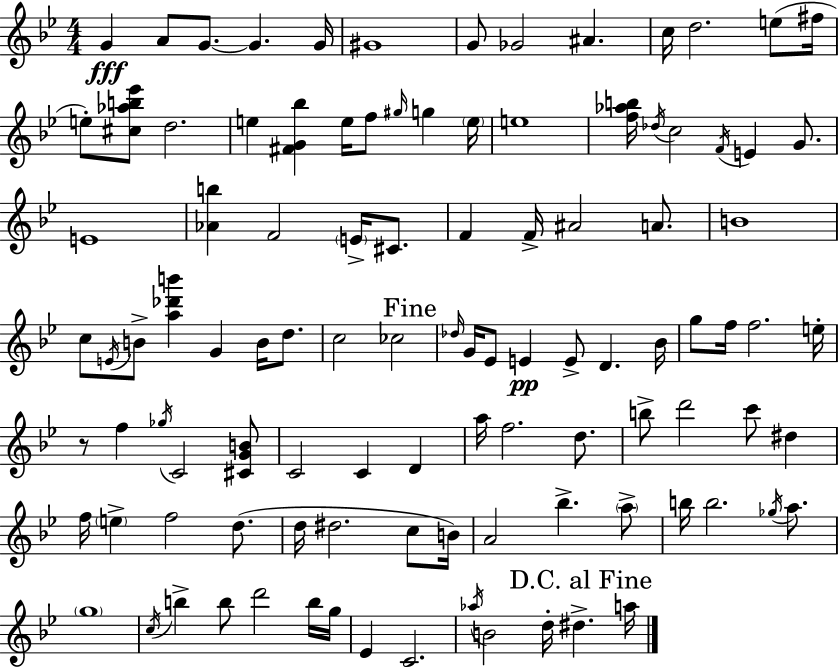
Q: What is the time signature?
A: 4/4